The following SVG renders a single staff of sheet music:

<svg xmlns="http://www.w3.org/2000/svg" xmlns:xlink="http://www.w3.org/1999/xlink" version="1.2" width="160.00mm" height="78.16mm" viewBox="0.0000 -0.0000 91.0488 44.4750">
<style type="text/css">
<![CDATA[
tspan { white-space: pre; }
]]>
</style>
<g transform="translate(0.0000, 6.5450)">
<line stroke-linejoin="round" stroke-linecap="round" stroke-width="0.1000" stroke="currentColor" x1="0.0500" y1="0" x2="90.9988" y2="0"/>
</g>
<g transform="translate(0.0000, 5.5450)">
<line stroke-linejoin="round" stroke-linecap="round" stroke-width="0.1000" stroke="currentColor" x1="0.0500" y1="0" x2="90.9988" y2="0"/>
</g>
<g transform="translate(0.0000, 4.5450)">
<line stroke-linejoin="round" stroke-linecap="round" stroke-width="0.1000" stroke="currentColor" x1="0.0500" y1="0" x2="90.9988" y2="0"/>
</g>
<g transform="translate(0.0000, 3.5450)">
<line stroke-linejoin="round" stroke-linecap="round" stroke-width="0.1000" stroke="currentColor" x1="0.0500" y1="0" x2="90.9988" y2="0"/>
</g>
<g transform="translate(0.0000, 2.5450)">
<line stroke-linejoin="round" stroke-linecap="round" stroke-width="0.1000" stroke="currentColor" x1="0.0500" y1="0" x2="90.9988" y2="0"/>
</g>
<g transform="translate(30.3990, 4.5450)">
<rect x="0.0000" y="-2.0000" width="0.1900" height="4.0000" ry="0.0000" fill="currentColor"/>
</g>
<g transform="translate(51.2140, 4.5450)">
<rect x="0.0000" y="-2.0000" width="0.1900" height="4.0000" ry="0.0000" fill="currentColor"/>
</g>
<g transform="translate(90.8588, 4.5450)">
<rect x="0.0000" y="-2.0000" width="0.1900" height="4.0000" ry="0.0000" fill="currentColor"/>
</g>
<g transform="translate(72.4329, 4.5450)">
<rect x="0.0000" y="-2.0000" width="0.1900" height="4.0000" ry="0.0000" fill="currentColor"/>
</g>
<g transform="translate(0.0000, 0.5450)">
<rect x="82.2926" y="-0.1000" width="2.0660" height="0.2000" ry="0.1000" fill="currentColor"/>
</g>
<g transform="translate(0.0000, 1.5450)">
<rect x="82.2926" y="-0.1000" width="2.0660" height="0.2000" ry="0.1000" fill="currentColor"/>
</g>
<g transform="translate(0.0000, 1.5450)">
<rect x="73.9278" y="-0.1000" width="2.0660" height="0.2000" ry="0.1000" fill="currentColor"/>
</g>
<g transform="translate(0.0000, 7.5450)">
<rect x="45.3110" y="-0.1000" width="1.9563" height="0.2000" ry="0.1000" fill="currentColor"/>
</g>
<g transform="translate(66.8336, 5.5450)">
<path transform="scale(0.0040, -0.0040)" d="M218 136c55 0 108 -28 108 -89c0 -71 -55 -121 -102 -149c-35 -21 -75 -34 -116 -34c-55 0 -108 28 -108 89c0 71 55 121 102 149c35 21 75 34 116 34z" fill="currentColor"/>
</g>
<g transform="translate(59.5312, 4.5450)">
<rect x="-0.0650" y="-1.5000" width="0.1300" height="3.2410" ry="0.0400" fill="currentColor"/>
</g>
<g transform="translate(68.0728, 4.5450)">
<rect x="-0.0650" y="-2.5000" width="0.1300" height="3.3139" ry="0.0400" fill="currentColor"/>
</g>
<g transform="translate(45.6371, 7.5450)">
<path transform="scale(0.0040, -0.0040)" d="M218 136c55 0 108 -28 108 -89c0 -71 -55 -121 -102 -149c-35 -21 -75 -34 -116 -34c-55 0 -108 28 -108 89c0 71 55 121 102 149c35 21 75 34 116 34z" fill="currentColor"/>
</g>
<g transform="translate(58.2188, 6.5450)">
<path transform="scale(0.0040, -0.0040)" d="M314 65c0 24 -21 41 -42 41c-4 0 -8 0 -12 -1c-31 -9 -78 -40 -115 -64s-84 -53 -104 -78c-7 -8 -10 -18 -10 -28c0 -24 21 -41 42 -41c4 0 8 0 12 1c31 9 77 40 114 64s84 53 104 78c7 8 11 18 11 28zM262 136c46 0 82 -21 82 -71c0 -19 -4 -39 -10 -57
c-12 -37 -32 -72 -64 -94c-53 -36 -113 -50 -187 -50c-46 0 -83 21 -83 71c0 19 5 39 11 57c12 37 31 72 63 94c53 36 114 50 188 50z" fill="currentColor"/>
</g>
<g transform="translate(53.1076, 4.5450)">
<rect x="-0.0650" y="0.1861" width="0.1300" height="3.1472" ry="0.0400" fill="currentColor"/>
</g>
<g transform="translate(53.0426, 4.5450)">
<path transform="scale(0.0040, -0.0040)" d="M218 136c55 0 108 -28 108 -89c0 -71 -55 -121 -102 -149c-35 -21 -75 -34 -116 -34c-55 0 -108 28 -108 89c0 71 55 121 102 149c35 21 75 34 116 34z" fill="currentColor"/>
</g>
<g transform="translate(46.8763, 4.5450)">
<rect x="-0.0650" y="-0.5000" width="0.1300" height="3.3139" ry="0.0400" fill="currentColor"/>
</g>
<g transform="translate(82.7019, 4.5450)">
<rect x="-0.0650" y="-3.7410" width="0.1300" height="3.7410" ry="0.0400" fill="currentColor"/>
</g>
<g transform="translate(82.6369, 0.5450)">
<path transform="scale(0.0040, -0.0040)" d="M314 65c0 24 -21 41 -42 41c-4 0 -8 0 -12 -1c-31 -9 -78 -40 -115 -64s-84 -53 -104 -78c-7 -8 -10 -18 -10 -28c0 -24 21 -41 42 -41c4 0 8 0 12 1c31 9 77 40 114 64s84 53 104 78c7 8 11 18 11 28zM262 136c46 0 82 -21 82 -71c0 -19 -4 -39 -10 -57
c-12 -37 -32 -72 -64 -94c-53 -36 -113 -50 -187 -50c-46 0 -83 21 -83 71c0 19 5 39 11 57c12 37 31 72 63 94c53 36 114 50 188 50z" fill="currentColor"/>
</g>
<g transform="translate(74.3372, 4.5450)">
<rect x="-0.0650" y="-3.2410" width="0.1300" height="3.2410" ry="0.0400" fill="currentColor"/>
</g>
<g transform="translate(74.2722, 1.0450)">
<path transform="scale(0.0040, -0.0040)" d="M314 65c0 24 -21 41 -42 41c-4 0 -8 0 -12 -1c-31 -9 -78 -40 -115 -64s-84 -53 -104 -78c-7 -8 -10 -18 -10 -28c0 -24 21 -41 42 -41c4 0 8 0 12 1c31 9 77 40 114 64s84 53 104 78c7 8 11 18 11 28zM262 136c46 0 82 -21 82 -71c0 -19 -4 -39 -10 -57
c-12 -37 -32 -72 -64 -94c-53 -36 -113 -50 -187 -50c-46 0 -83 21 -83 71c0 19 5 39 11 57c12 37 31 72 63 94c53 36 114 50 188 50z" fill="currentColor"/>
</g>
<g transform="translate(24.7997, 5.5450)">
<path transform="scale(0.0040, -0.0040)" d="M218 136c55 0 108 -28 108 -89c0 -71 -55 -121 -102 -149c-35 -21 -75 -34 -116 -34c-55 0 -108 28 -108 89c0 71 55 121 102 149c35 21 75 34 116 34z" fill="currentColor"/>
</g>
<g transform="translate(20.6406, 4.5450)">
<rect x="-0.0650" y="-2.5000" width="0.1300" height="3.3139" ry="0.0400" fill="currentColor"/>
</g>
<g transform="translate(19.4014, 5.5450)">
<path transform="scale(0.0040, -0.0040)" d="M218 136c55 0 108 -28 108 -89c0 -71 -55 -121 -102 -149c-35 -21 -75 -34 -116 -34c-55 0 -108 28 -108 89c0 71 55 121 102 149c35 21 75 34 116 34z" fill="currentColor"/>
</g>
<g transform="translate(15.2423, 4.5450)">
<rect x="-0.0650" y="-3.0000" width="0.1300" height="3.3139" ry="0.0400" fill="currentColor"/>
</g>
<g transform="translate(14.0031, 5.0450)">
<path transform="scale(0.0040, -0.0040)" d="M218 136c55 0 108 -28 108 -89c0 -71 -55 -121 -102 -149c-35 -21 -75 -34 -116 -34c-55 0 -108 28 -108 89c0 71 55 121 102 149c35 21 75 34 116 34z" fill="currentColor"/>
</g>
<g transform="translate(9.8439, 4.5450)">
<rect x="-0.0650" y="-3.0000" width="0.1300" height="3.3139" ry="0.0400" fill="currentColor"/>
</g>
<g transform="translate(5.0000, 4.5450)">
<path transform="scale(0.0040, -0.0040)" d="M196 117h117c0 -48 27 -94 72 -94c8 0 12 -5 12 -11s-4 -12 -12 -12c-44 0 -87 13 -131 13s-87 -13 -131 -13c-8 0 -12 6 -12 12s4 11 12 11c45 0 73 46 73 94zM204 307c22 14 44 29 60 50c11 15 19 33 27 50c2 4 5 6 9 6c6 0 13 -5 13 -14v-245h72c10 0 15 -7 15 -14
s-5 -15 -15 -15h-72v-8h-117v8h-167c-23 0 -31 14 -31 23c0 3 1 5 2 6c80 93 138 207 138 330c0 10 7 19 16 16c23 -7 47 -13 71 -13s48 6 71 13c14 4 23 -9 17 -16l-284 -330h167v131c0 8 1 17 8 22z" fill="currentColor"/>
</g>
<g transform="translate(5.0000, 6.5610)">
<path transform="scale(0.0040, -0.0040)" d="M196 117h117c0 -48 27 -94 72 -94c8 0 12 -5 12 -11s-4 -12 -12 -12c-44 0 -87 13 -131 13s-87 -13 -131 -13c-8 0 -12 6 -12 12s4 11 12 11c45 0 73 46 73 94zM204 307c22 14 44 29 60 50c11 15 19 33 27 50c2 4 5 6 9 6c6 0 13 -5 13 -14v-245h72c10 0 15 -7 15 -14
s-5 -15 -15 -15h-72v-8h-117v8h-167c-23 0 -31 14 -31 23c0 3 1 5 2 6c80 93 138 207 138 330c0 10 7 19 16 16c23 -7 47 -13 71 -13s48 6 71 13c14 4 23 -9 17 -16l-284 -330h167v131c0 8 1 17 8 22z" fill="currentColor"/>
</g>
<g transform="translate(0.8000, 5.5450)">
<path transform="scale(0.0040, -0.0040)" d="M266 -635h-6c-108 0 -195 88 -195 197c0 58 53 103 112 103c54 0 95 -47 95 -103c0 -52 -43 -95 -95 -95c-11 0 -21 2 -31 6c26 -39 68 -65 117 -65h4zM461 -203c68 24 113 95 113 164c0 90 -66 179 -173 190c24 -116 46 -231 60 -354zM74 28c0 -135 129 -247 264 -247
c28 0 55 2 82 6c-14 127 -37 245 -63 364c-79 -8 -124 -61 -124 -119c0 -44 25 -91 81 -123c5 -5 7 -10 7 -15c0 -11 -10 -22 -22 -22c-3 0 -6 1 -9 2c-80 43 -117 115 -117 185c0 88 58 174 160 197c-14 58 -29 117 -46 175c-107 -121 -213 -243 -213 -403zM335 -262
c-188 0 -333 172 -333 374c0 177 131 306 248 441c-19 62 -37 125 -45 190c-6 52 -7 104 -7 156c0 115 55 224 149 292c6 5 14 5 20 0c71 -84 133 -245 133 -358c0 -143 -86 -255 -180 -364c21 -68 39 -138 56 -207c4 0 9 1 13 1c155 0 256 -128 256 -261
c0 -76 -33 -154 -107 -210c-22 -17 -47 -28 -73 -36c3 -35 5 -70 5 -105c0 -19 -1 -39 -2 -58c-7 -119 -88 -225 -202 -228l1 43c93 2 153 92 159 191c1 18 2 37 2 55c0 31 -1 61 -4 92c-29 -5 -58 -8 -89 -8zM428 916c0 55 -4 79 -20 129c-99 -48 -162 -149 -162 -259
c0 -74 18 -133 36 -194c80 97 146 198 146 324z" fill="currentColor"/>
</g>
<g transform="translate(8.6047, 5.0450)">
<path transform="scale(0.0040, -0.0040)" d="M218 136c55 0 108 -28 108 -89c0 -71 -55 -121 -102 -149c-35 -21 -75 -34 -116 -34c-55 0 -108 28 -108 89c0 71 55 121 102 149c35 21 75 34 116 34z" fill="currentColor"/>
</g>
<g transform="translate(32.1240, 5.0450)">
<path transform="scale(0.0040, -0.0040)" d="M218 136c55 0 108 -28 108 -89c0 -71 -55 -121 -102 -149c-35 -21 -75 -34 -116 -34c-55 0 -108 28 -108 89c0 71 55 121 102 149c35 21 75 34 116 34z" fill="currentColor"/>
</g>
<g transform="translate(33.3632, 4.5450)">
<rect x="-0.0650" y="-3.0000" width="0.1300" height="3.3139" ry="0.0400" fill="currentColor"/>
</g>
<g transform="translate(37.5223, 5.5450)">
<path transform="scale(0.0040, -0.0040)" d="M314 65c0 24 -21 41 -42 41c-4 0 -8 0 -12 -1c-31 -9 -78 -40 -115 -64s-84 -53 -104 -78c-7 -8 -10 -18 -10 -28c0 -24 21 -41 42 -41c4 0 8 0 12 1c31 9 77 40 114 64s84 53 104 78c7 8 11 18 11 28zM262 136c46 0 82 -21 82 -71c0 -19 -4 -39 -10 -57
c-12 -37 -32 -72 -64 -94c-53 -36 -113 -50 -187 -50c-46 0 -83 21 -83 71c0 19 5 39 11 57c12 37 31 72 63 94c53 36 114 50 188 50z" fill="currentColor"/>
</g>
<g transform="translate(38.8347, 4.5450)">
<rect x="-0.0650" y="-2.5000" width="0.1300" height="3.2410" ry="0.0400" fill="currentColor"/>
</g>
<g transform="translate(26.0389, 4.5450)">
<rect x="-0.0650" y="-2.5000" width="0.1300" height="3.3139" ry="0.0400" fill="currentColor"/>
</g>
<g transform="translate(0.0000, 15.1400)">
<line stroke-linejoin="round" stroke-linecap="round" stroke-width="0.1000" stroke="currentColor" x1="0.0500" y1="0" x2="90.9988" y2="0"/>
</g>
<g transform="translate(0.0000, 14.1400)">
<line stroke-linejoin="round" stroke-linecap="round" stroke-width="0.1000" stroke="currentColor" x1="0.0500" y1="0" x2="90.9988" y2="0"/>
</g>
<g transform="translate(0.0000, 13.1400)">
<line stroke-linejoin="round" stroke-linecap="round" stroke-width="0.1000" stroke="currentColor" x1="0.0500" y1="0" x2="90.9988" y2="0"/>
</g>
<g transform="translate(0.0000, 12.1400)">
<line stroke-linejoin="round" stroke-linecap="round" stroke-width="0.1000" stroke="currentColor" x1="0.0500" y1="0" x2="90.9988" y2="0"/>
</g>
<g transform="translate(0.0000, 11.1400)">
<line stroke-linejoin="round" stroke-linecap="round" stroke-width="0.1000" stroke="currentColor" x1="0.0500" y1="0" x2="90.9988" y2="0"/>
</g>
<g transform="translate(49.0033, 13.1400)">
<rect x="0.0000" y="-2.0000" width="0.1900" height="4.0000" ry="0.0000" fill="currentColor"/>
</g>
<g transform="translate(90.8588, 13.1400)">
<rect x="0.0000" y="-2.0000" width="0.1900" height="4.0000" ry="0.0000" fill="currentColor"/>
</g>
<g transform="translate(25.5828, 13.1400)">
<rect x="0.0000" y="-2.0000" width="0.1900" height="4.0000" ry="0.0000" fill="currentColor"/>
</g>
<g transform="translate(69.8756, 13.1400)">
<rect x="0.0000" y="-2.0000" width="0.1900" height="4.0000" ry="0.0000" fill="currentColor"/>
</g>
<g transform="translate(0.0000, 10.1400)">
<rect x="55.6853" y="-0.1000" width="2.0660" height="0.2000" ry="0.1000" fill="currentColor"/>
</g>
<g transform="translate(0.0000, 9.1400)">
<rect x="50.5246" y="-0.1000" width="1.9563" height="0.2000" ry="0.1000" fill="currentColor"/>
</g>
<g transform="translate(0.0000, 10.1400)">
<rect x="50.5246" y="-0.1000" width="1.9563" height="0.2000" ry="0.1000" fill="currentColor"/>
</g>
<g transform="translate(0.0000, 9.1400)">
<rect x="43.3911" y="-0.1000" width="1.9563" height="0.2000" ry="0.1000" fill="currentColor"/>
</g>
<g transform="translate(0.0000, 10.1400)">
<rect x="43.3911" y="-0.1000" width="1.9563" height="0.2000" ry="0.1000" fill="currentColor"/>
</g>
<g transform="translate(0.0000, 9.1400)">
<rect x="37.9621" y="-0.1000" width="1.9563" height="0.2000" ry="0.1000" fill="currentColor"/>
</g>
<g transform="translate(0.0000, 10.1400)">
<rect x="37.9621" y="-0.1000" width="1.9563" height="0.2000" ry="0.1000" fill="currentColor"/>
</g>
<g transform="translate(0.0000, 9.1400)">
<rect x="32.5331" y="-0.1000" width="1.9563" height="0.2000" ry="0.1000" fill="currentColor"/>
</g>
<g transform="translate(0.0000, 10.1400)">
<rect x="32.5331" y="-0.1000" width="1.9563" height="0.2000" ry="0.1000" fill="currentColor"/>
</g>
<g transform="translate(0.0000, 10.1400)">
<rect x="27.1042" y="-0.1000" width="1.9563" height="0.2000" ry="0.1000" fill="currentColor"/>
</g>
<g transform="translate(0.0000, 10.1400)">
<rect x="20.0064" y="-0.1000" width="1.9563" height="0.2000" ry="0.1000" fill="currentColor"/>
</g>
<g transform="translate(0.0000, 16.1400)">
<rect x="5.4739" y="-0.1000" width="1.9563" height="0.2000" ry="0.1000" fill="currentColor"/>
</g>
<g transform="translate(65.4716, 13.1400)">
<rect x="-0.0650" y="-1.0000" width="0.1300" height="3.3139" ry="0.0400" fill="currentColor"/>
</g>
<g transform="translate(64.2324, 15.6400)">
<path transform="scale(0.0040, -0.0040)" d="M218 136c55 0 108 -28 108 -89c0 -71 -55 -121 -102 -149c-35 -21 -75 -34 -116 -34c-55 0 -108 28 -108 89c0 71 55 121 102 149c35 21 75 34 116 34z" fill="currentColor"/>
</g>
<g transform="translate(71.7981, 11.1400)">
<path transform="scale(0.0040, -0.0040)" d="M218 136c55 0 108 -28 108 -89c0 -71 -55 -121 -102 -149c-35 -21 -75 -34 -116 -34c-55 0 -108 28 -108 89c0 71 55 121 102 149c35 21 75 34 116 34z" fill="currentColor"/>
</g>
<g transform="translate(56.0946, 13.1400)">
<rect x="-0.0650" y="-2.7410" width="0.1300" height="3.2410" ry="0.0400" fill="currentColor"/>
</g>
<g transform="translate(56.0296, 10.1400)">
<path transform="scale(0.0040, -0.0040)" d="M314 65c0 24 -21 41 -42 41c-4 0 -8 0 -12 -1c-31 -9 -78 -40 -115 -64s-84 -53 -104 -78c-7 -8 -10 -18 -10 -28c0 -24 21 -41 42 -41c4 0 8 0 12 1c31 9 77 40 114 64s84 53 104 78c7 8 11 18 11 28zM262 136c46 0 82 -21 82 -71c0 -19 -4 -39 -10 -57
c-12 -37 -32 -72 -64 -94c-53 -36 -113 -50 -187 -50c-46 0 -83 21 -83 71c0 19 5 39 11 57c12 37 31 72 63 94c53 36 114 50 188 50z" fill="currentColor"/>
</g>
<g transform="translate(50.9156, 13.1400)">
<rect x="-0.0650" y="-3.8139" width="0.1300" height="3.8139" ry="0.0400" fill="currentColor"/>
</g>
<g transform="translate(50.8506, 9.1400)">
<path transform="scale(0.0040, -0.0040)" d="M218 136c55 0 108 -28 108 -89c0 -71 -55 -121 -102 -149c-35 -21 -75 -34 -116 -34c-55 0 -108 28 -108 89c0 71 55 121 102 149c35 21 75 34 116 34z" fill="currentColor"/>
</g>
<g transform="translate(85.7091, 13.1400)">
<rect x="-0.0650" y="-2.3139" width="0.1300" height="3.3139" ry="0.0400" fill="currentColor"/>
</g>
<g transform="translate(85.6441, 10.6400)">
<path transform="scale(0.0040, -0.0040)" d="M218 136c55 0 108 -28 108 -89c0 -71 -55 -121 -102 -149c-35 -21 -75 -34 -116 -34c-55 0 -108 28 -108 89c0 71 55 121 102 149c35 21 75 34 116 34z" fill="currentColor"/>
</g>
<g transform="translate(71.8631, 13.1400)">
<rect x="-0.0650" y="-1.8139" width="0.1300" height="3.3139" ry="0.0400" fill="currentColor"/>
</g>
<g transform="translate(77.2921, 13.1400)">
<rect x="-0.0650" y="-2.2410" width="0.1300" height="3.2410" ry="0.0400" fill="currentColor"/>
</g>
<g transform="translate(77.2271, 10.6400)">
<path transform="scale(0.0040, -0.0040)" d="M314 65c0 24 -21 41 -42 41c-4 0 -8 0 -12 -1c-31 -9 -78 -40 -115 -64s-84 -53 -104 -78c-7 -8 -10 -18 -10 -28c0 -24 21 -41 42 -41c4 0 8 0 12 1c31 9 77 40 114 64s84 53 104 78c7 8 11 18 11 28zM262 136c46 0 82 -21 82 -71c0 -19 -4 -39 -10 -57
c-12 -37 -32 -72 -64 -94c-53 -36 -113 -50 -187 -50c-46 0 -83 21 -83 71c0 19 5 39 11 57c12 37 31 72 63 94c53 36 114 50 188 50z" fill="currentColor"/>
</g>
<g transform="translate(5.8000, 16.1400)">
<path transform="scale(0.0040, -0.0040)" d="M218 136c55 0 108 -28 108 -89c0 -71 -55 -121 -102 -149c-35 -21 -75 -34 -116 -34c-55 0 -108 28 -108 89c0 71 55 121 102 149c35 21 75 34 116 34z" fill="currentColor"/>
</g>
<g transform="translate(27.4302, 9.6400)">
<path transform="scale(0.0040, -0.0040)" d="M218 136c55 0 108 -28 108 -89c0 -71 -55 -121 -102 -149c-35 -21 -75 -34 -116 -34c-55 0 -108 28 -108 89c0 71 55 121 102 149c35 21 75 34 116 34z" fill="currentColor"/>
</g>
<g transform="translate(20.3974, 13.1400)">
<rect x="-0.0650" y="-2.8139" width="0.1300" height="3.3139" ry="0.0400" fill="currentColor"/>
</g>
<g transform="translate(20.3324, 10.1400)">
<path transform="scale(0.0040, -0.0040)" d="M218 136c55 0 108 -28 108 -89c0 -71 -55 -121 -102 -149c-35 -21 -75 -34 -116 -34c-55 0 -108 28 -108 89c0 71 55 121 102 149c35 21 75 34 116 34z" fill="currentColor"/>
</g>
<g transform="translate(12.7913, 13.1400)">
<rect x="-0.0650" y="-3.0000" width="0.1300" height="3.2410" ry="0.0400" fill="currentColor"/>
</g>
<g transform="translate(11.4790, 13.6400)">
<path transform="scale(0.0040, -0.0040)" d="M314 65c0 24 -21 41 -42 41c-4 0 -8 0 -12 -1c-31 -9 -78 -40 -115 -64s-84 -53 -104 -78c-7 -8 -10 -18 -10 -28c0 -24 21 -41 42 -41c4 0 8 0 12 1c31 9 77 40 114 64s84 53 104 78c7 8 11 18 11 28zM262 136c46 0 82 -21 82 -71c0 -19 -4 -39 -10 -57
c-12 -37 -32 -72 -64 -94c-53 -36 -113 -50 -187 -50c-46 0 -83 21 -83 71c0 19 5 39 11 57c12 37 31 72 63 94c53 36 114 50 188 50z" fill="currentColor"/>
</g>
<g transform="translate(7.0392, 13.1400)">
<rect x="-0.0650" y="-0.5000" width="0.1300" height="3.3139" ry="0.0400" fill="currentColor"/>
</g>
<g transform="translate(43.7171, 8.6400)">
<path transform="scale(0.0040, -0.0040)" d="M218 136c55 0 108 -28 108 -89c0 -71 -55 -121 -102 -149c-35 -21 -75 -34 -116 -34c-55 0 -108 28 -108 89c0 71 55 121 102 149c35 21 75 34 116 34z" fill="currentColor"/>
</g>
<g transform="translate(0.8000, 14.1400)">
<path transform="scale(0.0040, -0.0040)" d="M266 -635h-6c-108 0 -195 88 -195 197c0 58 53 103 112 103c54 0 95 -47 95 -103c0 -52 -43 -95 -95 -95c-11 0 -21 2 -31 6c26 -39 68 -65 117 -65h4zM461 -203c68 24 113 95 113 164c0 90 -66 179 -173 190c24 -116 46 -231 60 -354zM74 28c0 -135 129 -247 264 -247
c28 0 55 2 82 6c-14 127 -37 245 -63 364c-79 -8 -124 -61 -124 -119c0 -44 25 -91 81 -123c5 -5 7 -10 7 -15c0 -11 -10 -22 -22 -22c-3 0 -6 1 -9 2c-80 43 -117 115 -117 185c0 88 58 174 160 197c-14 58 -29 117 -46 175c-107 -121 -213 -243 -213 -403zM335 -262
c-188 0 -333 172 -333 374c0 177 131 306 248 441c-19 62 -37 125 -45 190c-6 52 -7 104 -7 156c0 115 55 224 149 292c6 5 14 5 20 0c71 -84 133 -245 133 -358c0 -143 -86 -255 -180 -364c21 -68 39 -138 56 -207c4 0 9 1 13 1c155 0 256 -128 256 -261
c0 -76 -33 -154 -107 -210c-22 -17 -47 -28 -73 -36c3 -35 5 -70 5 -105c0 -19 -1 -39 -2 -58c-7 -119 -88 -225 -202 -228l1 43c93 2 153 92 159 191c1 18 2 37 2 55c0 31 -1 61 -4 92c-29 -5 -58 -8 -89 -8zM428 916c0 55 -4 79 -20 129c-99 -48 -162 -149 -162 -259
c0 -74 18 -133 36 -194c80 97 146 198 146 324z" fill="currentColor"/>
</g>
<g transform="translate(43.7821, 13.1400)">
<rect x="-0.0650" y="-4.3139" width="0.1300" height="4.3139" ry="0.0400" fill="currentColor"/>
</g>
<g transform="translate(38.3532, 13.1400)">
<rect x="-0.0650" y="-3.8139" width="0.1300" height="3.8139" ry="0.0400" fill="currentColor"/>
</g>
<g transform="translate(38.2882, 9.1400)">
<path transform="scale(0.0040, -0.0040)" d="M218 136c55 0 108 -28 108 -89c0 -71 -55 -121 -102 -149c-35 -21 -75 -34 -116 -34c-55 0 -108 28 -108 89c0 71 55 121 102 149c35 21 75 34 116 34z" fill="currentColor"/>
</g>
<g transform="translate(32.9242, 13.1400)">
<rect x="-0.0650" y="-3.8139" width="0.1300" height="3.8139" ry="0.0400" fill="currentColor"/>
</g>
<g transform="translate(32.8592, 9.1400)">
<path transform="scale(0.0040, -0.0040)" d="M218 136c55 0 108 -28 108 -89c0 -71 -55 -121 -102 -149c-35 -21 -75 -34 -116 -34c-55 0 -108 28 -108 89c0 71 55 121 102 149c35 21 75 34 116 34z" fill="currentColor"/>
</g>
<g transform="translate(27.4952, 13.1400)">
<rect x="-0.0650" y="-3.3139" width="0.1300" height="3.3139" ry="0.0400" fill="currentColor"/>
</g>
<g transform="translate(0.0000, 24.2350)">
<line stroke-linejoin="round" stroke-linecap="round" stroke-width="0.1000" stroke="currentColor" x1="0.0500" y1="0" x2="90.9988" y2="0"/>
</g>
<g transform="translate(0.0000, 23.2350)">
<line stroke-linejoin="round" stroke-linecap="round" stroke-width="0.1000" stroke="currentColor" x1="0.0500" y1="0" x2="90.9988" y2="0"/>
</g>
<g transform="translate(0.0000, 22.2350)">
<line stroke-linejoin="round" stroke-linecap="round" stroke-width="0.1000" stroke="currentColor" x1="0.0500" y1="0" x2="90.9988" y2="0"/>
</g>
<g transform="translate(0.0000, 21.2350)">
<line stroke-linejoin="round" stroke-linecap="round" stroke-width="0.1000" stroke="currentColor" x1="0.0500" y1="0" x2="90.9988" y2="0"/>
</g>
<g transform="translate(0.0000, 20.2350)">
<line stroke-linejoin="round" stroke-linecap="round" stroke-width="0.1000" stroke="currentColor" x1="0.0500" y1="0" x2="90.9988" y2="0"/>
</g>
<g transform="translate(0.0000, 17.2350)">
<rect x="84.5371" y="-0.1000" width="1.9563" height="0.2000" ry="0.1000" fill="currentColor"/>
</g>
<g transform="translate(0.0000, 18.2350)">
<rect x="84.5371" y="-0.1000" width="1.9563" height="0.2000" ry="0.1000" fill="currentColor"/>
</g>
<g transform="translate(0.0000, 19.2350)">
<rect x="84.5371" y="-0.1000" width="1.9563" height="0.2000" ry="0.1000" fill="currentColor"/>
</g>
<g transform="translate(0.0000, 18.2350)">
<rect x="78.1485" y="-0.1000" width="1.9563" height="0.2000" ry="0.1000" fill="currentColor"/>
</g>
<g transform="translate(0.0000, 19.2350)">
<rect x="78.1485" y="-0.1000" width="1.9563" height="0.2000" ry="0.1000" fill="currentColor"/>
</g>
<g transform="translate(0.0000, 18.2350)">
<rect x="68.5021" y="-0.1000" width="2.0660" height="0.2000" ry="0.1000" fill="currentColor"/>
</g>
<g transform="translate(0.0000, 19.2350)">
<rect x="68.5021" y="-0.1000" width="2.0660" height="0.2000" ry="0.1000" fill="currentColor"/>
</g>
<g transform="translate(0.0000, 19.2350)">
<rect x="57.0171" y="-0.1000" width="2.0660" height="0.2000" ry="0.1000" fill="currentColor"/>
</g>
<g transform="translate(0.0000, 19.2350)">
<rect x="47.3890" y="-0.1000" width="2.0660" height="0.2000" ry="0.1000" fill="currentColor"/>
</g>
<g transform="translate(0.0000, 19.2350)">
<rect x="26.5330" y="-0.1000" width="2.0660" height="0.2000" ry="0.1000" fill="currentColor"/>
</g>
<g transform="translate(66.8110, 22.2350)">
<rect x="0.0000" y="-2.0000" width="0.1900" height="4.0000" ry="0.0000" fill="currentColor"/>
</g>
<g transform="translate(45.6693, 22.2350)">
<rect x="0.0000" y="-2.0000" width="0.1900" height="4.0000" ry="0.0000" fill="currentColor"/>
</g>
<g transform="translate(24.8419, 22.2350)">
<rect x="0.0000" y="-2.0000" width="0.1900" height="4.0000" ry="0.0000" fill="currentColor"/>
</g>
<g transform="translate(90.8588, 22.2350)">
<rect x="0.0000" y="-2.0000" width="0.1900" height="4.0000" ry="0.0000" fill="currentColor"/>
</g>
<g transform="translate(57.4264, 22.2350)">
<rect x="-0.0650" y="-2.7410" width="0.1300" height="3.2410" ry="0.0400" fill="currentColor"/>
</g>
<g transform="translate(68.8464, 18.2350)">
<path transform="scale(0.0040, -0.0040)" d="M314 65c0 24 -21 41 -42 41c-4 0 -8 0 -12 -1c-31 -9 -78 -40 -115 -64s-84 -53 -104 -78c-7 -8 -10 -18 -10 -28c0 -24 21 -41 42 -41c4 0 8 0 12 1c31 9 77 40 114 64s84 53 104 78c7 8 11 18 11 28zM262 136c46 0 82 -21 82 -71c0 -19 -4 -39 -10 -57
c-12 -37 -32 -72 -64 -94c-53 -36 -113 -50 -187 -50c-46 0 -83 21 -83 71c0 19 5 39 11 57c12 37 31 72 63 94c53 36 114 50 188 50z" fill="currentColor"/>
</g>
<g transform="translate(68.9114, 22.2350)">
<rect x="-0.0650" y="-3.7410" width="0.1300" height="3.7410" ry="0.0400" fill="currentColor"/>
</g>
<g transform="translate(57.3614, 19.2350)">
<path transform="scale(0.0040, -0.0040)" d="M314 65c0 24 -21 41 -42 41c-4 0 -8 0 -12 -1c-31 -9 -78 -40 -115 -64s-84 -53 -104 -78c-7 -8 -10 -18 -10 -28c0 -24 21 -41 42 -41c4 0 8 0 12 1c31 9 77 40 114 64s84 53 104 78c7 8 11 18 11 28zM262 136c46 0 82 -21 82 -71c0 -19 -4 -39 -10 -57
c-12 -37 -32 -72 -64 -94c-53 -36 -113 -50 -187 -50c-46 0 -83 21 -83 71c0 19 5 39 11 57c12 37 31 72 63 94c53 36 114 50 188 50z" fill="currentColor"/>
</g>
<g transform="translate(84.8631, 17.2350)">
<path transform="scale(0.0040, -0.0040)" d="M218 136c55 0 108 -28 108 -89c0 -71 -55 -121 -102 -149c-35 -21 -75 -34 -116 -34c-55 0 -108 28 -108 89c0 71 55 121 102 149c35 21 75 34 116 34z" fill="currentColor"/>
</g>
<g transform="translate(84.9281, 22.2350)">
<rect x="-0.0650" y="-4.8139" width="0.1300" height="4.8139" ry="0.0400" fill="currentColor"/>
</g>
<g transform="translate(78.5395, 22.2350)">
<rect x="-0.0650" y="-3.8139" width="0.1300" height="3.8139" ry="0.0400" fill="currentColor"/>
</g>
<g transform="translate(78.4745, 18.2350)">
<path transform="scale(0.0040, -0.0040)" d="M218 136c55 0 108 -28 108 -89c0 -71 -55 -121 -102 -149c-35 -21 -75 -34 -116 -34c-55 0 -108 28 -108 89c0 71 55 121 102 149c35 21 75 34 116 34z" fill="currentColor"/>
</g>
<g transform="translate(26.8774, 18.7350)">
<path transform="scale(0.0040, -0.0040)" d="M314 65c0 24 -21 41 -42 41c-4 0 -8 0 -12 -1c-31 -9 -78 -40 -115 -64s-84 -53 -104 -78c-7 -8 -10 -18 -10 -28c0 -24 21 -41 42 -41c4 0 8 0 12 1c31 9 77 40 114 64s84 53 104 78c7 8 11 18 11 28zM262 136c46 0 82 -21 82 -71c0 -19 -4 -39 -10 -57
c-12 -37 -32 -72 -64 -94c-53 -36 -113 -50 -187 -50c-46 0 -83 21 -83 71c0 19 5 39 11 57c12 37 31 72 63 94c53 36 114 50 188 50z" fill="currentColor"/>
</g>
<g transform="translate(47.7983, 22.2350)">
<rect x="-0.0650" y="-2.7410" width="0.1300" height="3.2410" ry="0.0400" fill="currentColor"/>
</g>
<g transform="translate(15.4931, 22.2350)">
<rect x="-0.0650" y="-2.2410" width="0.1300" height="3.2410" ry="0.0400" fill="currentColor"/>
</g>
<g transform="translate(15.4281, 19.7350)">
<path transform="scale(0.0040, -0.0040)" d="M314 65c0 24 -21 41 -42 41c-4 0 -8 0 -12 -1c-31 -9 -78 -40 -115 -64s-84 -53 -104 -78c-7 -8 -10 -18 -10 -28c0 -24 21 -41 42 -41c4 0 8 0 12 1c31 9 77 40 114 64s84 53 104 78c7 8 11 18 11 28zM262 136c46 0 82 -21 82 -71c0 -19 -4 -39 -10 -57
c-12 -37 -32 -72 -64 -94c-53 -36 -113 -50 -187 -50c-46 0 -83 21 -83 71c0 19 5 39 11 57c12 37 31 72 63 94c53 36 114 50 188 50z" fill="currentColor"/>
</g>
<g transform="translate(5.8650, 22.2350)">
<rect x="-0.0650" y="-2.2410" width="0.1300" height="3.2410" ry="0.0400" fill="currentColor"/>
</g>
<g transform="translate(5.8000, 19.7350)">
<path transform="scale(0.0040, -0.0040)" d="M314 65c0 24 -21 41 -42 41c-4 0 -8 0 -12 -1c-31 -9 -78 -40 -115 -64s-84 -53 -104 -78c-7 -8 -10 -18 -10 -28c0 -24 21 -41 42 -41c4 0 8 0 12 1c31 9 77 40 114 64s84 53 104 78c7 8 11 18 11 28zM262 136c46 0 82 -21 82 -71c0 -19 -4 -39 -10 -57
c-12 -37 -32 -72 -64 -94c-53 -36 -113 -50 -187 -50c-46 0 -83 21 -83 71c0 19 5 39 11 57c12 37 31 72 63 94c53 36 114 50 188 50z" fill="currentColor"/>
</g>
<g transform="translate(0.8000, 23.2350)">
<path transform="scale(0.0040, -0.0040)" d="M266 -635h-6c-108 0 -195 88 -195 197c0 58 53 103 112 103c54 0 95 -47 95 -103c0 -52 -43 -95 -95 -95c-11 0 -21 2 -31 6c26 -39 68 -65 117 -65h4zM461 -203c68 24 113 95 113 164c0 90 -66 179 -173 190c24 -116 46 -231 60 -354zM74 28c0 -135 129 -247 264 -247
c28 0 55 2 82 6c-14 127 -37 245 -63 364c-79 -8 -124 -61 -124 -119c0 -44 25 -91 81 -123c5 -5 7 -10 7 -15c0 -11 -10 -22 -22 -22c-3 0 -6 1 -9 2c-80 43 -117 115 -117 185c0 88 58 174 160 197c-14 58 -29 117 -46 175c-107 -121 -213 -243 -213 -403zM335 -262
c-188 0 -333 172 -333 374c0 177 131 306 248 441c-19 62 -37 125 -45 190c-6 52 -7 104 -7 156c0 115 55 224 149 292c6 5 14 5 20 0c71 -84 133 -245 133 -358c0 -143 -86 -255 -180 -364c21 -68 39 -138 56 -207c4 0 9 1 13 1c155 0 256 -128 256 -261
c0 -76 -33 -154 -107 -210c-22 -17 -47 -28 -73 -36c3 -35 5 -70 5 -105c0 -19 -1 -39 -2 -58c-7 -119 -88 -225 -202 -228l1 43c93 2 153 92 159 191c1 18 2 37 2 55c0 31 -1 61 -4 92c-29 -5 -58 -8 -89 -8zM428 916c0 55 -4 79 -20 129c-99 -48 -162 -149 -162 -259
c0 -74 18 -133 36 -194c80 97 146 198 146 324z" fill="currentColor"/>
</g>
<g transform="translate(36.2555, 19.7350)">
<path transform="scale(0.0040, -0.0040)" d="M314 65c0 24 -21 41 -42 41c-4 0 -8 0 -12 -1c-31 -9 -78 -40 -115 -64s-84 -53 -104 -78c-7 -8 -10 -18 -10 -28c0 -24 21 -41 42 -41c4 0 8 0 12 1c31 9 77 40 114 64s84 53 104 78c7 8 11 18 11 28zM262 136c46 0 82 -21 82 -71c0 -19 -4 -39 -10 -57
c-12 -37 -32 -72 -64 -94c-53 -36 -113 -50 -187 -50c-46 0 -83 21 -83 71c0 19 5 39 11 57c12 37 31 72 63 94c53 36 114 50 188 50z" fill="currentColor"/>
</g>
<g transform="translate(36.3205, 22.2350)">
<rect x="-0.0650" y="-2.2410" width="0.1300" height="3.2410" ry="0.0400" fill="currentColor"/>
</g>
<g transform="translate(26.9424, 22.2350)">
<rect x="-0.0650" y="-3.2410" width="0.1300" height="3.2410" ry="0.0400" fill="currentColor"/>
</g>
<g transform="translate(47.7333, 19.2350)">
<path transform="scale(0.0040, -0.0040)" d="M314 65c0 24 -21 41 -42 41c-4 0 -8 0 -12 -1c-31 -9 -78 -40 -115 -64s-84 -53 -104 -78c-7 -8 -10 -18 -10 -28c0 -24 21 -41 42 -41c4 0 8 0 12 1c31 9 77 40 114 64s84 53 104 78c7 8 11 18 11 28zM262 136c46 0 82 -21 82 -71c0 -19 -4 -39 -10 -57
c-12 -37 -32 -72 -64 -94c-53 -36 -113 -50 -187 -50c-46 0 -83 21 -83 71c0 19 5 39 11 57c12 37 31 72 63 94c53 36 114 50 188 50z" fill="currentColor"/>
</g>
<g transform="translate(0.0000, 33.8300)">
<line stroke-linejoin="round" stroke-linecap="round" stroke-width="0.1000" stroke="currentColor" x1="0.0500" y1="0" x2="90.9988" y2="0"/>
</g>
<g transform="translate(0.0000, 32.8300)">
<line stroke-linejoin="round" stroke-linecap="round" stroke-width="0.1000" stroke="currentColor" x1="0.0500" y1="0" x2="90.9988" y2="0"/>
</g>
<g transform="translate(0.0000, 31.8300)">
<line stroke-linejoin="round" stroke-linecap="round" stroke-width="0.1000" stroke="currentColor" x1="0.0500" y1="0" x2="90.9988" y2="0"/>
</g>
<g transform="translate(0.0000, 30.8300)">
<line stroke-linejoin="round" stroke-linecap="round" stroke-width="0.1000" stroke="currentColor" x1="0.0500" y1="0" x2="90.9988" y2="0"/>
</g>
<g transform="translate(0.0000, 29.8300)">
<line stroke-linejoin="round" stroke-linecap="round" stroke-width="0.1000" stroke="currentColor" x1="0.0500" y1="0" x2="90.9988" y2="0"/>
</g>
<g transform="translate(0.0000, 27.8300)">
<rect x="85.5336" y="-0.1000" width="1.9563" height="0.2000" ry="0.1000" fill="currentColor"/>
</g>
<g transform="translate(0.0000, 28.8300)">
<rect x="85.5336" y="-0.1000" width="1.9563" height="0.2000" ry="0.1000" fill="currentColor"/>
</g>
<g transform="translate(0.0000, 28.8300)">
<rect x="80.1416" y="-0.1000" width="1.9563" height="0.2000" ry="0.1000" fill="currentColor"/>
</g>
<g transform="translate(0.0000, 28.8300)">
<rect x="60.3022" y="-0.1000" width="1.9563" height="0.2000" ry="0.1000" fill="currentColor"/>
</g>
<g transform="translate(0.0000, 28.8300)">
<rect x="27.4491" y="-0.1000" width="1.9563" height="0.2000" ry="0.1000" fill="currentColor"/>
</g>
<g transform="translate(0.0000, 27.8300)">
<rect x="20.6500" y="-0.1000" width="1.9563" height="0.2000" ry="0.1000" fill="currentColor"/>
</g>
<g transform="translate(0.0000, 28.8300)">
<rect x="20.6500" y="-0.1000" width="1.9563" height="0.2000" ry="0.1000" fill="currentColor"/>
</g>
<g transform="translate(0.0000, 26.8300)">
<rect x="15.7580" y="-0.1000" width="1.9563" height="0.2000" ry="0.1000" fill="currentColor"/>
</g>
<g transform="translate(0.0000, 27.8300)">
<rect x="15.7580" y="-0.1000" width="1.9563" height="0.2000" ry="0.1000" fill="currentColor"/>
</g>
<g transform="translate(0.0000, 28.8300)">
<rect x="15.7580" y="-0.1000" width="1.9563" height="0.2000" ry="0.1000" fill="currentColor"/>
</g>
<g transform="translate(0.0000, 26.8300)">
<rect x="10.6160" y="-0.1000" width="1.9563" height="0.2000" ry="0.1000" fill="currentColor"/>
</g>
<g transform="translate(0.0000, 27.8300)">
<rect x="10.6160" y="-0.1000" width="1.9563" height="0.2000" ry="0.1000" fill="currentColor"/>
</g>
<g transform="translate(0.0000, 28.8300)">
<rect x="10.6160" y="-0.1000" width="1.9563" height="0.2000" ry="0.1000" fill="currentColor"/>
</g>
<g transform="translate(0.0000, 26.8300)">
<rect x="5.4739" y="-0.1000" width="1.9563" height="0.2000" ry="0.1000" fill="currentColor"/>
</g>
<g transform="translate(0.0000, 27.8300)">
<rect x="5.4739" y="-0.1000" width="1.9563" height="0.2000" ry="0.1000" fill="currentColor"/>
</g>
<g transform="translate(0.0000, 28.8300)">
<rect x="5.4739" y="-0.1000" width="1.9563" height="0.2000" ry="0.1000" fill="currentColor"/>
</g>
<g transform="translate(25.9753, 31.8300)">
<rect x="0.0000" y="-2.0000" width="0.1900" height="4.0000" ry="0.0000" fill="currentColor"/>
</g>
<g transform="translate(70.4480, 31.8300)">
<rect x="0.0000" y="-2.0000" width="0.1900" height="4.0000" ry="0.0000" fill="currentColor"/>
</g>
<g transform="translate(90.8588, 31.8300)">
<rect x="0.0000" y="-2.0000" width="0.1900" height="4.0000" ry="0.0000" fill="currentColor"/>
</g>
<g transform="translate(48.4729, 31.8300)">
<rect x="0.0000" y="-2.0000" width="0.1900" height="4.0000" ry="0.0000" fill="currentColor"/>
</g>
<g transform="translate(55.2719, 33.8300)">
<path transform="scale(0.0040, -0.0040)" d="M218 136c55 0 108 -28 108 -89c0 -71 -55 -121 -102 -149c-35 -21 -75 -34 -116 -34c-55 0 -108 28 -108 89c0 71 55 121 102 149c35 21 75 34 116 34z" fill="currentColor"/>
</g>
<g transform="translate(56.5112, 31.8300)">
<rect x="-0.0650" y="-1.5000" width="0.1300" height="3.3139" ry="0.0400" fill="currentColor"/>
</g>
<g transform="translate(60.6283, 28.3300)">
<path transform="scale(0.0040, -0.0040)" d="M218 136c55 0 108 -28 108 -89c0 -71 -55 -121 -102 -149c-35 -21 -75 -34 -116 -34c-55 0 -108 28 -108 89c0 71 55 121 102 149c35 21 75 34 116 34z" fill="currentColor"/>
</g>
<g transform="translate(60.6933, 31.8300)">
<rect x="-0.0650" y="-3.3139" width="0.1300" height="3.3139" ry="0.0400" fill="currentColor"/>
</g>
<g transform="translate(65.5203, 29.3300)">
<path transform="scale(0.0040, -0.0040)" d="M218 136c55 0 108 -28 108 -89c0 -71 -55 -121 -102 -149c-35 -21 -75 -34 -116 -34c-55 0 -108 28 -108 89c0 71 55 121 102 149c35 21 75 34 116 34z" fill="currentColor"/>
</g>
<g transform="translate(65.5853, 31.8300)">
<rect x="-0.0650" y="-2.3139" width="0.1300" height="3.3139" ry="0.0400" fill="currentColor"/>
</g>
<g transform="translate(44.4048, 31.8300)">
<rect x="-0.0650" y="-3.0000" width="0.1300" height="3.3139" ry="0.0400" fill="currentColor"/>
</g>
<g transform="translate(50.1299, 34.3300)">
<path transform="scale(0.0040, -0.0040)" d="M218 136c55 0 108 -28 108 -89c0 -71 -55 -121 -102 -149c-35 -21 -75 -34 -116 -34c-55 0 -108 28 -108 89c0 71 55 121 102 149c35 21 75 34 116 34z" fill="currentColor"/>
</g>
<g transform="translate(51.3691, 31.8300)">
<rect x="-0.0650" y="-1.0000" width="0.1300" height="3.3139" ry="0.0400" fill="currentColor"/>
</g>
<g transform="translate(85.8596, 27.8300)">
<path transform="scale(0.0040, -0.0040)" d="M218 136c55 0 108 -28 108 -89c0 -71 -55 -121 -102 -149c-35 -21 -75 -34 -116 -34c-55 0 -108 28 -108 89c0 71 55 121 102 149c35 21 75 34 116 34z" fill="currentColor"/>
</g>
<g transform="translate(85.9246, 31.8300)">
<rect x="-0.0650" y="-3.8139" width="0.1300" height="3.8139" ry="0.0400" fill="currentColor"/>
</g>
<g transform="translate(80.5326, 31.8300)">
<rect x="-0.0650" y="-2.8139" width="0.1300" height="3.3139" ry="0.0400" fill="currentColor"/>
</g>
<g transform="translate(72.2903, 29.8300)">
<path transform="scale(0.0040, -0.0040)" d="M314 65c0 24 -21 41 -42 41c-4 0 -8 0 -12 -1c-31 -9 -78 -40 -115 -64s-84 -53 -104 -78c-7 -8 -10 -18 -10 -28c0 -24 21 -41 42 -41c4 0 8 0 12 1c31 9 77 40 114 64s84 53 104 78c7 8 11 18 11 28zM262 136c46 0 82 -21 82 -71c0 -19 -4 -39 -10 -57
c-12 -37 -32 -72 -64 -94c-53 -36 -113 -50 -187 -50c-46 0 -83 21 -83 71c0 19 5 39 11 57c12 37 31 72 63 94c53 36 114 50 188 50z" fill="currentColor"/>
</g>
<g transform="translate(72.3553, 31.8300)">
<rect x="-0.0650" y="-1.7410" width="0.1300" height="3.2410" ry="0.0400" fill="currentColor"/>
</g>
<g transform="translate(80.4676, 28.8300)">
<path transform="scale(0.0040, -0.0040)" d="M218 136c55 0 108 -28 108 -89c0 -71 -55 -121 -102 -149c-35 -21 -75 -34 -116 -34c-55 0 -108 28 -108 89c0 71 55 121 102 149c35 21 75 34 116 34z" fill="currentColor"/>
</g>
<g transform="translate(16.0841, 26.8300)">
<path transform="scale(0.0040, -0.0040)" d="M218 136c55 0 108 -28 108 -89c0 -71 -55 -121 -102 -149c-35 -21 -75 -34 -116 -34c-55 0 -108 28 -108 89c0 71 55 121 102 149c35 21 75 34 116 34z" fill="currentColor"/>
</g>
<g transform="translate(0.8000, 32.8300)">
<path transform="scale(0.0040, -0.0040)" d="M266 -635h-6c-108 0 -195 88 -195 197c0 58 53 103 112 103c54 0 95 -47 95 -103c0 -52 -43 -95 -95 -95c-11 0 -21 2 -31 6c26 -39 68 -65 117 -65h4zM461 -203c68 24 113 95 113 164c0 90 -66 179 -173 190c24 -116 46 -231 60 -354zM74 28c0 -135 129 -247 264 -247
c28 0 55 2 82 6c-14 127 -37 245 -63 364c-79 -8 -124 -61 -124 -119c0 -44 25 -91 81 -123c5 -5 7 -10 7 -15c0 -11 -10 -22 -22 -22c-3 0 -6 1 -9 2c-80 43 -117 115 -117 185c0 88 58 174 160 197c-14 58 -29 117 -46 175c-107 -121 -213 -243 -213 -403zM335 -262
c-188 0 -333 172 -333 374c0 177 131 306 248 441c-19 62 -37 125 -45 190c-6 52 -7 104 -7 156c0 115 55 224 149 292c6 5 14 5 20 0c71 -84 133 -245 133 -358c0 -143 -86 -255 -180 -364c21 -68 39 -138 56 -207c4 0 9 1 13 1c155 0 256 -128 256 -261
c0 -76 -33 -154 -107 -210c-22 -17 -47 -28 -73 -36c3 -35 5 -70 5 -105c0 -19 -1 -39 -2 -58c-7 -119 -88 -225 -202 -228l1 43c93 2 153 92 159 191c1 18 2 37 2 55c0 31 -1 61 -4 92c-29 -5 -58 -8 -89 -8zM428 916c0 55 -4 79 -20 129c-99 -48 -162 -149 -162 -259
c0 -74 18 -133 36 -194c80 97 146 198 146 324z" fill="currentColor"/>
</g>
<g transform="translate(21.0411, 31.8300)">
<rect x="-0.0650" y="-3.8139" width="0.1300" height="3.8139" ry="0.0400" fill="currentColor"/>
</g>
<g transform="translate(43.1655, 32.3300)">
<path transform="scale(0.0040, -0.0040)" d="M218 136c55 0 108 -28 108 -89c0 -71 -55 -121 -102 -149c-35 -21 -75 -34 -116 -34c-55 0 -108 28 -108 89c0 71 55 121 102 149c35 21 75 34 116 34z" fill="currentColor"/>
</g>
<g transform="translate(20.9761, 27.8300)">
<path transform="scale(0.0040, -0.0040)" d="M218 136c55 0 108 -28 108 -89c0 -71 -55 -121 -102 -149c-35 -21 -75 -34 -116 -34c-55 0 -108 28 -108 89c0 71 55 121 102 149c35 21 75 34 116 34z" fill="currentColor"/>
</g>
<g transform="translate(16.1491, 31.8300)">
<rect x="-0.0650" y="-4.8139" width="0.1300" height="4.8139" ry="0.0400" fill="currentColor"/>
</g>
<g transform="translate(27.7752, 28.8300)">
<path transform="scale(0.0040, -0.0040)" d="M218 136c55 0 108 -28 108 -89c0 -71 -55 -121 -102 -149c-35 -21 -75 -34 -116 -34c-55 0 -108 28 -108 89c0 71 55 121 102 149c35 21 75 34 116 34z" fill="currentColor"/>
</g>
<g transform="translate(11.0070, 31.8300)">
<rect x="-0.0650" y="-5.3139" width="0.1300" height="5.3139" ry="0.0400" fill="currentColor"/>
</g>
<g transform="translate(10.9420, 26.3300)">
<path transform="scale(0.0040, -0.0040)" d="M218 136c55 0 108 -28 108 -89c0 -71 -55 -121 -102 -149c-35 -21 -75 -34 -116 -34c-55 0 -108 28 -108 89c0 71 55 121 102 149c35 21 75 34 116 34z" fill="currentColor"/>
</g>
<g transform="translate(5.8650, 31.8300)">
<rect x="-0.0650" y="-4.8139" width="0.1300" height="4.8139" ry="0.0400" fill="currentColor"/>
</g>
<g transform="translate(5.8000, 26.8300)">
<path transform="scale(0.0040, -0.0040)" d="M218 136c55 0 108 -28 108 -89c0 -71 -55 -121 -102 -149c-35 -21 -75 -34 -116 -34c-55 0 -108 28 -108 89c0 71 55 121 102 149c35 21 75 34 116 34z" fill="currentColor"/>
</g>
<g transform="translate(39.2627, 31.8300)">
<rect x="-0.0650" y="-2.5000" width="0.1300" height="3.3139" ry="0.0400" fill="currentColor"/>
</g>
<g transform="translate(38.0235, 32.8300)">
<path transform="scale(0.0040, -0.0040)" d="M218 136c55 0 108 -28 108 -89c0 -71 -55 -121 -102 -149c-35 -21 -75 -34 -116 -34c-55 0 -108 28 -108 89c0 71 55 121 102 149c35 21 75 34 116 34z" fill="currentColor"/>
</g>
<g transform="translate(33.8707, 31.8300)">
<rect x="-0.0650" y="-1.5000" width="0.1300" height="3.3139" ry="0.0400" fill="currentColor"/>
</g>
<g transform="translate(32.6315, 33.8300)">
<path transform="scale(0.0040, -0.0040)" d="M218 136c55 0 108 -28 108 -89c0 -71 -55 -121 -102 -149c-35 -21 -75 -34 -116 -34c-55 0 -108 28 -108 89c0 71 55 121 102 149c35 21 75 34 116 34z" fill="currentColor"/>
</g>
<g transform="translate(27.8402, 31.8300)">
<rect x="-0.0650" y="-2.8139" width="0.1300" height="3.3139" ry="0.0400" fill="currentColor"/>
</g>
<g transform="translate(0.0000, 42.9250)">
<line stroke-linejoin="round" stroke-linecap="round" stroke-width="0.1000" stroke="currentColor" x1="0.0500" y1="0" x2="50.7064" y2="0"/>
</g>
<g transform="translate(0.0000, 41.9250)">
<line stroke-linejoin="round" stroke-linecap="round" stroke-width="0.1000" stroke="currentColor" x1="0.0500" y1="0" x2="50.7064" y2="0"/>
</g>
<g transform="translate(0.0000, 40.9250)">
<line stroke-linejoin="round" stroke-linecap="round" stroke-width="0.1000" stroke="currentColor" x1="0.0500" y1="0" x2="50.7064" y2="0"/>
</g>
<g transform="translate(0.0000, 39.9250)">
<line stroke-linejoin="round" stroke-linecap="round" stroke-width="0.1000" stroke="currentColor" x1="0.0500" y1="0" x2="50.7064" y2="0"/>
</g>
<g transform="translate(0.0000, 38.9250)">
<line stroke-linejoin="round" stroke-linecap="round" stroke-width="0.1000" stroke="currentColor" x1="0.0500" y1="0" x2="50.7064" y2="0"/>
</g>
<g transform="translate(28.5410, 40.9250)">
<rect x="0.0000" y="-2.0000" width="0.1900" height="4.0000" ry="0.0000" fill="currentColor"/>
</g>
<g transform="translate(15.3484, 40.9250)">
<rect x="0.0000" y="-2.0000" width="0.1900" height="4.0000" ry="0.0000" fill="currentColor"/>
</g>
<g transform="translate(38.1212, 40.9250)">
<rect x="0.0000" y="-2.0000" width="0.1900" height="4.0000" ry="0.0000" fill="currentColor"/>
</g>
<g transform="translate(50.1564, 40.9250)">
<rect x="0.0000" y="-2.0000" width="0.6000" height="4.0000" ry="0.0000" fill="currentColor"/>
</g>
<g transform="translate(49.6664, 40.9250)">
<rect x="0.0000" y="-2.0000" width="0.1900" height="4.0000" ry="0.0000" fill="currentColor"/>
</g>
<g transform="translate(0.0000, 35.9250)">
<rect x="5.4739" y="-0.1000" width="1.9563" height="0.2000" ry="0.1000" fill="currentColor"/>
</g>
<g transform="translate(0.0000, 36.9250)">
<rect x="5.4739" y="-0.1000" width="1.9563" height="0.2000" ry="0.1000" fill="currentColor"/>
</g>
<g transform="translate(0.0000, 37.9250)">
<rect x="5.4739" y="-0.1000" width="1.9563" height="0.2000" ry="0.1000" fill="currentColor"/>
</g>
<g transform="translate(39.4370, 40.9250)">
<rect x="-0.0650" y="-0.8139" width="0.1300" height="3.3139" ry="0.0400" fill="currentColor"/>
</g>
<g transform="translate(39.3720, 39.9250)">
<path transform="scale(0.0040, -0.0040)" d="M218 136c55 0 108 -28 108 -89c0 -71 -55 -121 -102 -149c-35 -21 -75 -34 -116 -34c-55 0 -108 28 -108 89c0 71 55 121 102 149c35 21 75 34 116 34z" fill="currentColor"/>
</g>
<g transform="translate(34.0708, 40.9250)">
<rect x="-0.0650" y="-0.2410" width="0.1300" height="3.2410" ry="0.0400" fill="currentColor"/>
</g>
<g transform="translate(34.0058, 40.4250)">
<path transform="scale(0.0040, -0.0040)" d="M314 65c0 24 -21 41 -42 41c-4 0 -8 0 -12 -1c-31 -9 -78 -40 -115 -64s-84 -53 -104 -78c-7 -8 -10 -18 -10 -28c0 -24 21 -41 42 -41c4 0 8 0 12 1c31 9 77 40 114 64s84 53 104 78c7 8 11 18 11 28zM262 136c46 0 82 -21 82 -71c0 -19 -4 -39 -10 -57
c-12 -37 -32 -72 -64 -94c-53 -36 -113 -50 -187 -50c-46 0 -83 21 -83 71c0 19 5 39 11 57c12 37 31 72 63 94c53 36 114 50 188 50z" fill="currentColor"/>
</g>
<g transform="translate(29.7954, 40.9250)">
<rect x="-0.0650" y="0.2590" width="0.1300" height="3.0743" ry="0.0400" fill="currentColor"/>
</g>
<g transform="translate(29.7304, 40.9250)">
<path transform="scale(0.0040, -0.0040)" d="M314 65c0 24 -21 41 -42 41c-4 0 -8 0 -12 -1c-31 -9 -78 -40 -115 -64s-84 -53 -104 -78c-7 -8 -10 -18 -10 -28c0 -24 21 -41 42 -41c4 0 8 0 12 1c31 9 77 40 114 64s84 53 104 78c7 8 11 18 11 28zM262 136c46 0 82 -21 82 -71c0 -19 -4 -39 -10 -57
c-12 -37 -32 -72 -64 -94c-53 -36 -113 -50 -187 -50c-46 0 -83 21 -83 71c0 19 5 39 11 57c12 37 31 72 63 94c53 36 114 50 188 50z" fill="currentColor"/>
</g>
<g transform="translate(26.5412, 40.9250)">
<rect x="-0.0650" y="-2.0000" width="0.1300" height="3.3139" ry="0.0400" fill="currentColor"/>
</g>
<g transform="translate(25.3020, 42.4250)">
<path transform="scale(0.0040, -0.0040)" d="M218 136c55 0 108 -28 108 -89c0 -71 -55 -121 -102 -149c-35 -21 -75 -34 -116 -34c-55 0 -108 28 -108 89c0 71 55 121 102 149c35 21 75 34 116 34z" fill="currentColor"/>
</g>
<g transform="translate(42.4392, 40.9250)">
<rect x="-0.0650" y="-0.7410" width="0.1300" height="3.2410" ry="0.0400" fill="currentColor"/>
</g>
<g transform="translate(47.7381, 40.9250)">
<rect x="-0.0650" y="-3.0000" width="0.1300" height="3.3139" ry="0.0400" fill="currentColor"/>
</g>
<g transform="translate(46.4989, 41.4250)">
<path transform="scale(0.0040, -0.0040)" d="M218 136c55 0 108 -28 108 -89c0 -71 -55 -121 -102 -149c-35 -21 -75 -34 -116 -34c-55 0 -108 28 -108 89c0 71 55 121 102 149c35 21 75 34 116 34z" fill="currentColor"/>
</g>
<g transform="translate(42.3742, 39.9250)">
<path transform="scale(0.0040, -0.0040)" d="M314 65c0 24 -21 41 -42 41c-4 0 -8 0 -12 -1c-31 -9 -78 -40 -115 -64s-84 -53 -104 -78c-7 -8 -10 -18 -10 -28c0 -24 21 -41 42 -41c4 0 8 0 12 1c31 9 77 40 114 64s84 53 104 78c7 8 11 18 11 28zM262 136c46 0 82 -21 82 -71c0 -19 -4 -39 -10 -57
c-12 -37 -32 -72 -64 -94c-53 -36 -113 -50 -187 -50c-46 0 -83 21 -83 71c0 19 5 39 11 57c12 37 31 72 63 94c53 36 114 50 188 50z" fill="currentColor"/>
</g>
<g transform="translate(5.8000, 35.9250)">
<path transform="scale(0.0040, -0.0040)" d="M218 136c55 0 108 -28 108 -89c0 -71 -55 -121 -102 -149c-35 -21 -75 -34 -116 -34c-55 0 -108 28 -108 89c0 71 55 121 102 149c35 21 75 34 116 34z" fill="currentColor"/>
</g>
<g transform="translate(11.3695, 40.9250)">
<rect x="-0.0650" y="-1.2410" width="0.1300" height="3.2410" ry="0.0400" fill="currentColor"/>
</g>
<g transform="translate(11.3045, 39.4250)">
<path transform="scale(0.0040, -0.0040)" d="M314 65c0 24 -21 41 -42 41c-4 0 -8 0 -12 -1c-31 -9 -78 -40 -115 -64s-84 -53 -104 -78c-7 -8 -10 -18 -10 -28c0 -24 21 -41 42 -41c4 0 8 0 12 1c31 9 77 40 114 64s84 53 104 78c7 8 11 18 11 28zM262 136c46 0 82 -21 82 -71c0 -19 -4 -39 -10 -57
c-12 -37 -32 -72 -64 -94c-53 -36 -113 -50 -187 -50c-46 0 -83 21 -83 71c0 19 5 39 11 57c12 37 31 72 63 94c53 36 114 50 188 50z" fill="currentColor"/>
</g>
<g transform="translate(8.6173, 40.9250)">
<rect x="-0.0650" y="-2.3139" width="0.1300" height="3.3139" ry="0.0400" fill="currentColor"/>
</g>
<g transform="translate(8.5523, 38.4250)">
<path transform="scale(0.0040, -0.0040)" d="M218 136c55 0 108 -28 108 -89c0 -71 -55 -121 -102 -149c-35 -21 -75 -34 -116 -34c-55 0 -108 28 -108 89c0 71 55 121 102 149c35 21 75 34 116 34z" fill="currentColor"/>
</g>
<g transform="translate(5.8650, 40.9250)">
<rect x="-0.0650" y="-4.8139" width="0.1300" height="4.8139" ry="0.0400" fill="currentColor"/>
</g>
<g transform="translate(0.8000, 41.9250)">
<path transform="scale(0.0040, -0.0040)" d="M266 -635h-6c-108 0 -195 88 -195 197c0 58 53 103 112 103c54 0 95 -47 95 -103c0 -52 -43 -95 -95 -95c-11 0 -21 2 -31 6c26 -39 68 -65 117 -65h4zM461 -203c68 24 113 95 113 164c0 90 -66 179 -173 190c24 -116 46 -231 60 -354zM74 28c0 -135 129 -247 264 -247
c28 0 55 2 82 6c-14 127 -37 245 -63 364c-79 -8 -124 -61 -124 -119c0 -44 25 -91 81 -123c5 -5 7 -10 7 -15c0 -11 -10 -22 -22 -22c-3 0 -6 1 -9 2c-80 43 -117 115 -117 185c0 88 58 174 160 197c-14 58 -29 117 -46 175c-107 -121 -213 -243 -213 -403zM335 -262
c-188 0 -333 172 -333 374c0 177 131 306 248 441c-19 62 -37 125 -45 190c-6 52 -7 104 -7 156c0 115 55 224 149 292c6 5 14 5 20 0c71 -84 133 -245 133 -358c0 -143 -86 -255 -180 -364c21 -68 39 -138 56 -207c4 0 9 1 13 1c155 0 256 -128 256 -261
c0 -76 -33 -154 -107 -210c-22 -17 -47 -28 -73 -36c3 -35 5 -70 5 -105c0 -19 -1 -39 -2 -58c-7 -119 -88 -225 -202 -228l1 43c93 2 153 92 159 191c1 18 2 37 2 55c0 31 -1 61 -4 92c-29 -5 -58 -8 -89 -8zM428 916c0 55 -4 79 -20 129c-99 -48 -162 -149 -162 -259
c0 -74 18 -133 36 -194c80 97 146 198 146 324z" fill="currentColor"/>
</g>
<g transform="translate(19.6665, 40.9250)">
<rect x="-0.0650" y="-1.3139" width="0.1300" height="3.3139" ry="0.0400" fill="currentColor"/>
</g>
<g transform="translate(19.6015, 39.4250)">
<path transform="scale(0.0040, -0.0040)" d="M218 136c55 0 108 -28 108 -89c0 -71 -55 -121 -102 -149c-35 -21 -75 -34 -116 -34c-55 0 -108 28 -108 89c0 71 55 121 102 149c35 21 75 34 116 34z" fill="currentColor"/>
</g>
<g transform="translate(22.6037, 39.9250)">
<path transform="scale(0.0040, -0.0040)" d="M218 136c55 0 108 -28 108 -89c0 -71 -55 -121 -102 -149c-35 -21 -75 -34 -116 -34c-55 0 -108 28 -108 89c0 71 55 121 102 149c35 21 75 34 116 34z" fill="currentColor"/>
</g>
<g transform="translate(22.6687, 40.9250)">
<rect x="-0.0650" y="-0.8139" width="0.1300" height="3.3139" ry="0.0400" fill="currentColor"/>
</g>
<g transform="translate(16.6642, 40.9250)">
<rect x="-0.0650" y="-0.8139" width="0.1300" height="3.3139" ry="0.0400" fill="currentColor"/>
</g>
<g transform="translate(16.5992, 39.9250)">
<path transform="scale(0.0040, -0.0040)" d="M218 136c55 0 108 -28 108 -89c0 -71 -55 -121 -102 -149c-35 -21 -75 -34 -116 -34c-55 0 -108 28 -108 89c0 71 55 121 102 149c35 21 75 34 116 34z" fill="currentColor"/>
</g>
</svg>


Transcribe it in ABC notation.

X:1
T:
M:4/4
L:1/8
K:C
A2 A2 G2 G2 | A2 G4 C2 | B2 E4 G2 | b4 c'4 |
C2 A4 a2 | b2 c'2 c'2 d'2 | c'2 a4 D2 | f2 g4 g2 |
g4 g4 | b4 g4 | a4 a4 | c'4 c'2 e'2 |
e'2 f'2 e'2 c'2 | a2 E2 G2 A2 | D2 E2 b2 g2 | f4 a2 c'2 |
e'2 g2 e4 | d2 e2 d2 F2 | B4 c4 | d2 d4 A2 |]